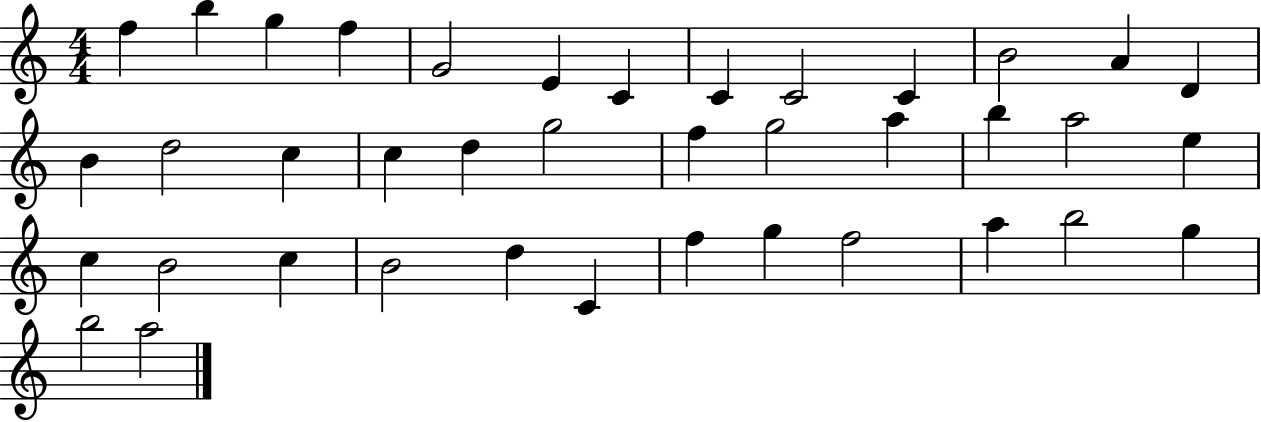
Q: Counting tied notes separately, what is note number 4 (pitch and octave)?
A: F5